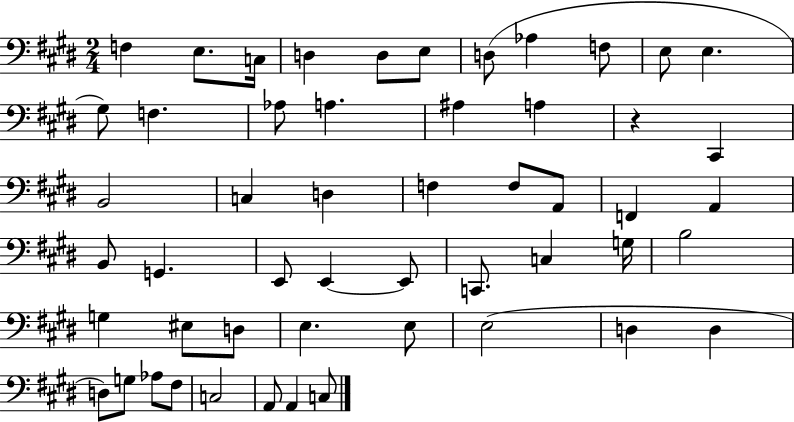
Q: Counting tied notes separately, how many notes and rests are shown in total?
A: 52